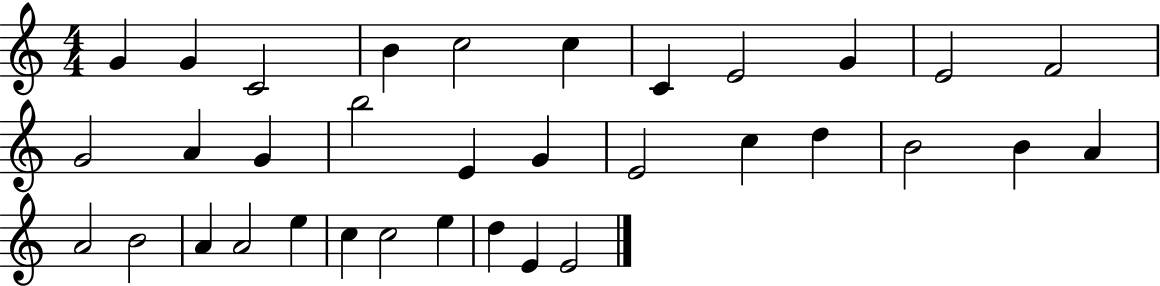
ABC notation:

X:1
T:
M:4/4
L:1/8
K:C
G2 G2 C4 | B2 c4 c2 | C2 E4 G2 | E4 F4 |
G4 A2 G2 | b4 E2 G2 | E4 c2 d2 | B4 B2 A2 |
A4 B4 | A2 A4 e2 | c2 c4 e2 | d2 E2 E4 |]